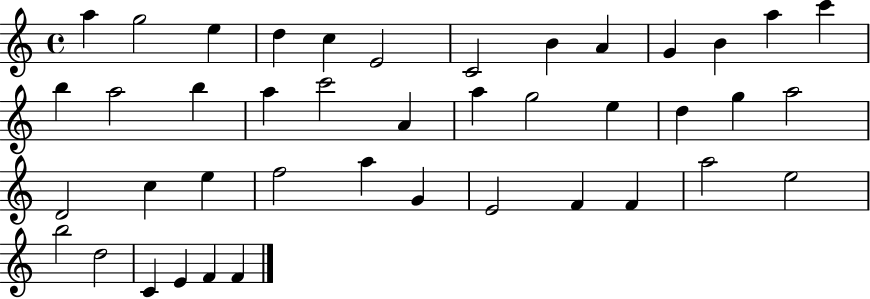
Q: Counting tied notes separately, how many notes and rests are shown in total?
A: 42